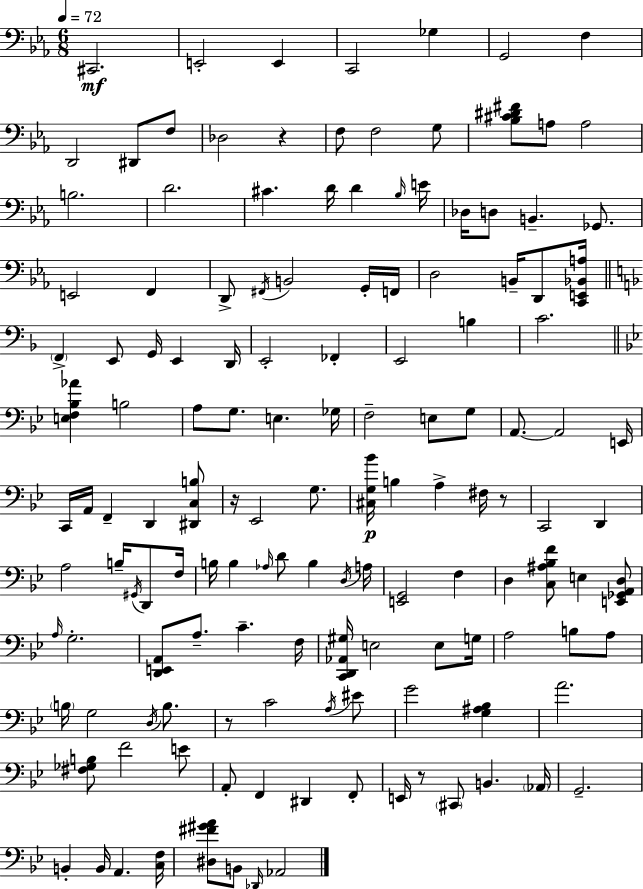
X:1
T:
M:6/8
L:1/8
Q:1/4=72
K:Cm clef=bass
!mf!^C,,6 | .=E,,4 =E,,2 | C,,4 _G,2 | G,,4 F,2 |
D,,4 ^D,, F, | _D,4 z2 | F, F,4 G, | [B,^C^D^F] =A, =A,4 |
=B,6 | D6 | ^C3 D/2 D2 {B,/2} =E/2 | _D,/2 =D, !tenuto!=B,,3 _G,,3/2 |
=E,,4 F,,2 | !accent!D,, {/^F,,/2} =B,,4 .G,,/2 =F,,/2 | D,4 !tenuto!=B,,/2 D,, [C,,=E,,_B,,=A,]/2 ||
K:F clef=bass
!accent!F,,2 E,, G,,/2 E,,2 D,,/2 | .E,,4 ._F,,2 | E,,4 =B,2 | C6 ||
K:Bb clef=bass
[=E,F,B,_A]2 =B,4 | A, G,3/2 =E,3 _G,/2 | !tenuto!F,4 =E, G, | A,,3/2- A,,4 =E,,/2 |
C,,/2 A,,/2 !tenuto!F,,2 D,,2 [^D,,C,=B,] | z/2 E,,4 G,3/2 | !p![^C,G,B]/2 =B,2 !accent!A,2 ^F,/2 z | C,,4 D,,2 |
A,4 !tenuto!=B,/2 {/^G,,/2} D,, F,/2 | =B,/2 =B,2 {_A,/2} D =B,2 {/D,/2} =A,/2 | [=E,,G,,]4 F,2 | D,2 [C,^A,B,F] =E,2 [=E,,_G,,=A,,D,] |
{A,/2} .G,6 | [D,,=E,,A,,] !tenuto!A,3/2 !tenuto!C3 F,/2 | [C,,D,,_A,,^G,]/2 =E,4 =E, =G,/2 | A,4 =B, A, |
=B,/2 G,4 {/D,/2} =B,3/2 | z C4 {/A,/2} ^E | G4 [G,^A,B,]2 | A6 |
[^F,_G,=B,] =F4 =E | .A,, F,,2 ^D,,2 .F,, | =E,,/2 z ^C,, =B,,3 _A,,/2 | !tenuto!G,,6 |
.=B,,2 =B,,/2 A,,3 [C,F,]/2 | [^D,^F^GA] =B,, {_D,,/2} _A,,4 |]